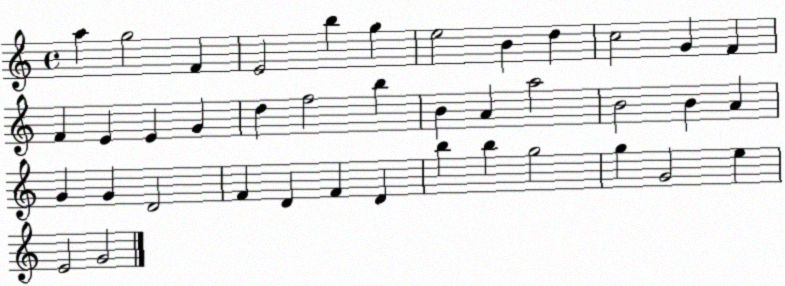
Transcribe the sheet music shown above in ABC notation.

X:1
T:
M:C
L:1/8
K:C
a2 g4 F2 | E4 b2 g2 | e4 B2 d2 | c4 G2 F2 |
F2 E2 E2 G2 | d2 f4 b2 | B2 A2 a4 | B4 B2 A2 |
G2 G2 D4 | F2 D2 F2 D2 | b2 b2 g4 | g2 G4 e2 |
E4 G4 |]